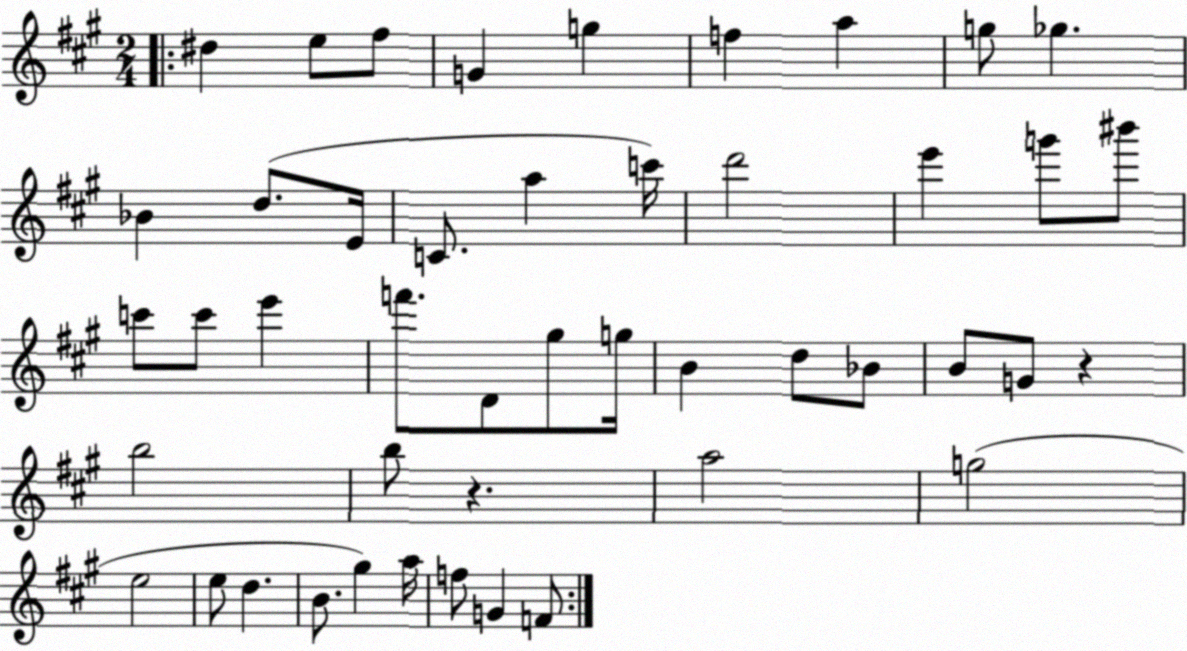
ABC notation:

X:1
T:
M:2/4
L:1/8
K:A
|: ^d2 e f | =G2 =g2 | =f2 a2 | =g _g3 |
_B2 (d3/2 E/2 | =C3/2 a2 =c'/2) | d'4 | e'2 =g' ^b' |
=c' =c' e'2 | =f'3/2 D g =g/2 | B2 d _B | B =G z2 |
b4 | b z3 | a4 | (=g4 |
e4 | e d3 | B3/2 g2) a/2 | =f =G2 =F :|